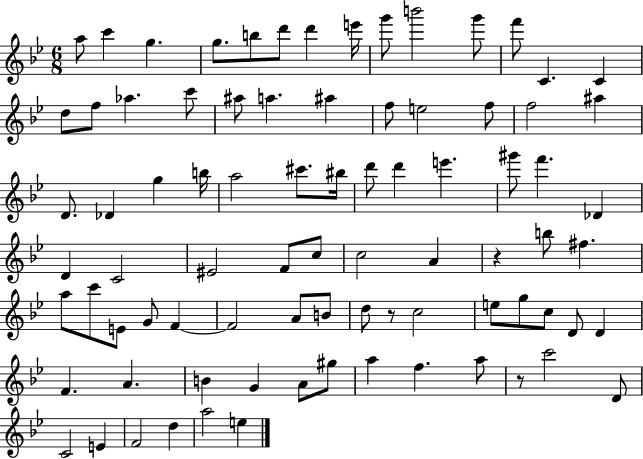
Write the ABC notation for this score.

X:1
T:
M:6/8
L:1/8
K:Bb
a c'2 g3 | g3/2 =b d' d'2 =e'/2 | g' =b'4 g' | f' C3 C2 |
d f _a3 c' | ^a =a3 ^a2 | f =e4 f | f4 ^a2 |
D3/2 _D2 g2 =b/2 | a4 ^c'3/2 ^b/2 | d' d'2 =e'3 | ^g' f'3 _D2 |
D2 C4 | ^E4 F c | c4 A2 | z2 =b ^f3 |
a c' =E G F2- | F4 A =B | d z c4 | =e g c D D2 |
F3 A3 | =B2 G2 A ^g | a2 f3 a | z c'4 D |
C4 =E2 | F4 d2 | a4 =e2 |]